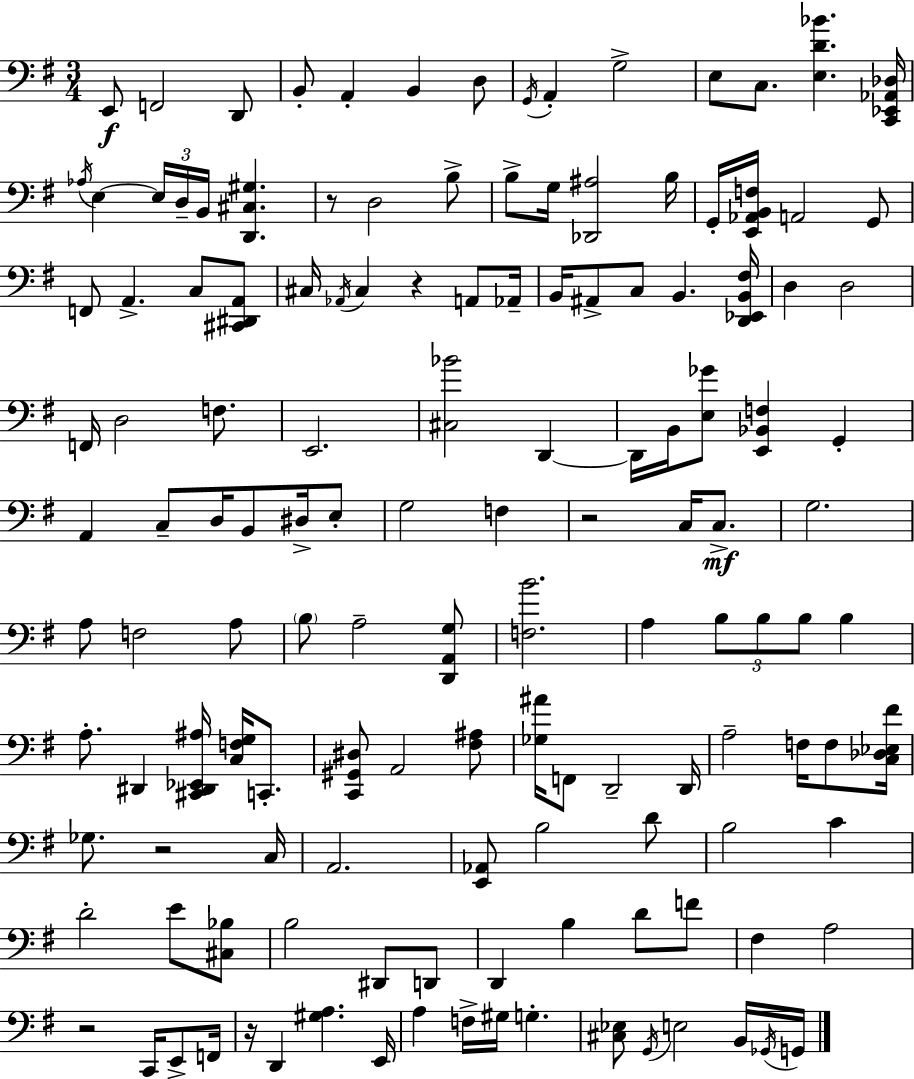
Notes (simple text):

E2/e F2/h D2/e B2/e A2/q B2/q D3/e {G2/s} A2/q G3/h E3/e C3/e. [E3,D4,Bb4]/q. [C2,Eb2,Ab2,Db3]/s {Ab3/s} E3/q 3(E3/s D3/s B2/s) [D2,C#3,G#3]/q. R/e D3/h B3/e B3/e G3/s [Db2,A#3]/h B3/s G2/s [E2,Ab2,B2,F3]/s A2/h G2/e F2/e A2/q. C3/e [C#2,D#2,A2]/e C#3/s {Ab2/s} C#3/q R/q A2/e Ab2/s B2/s A#2/e C3/e B2/q. [D2,Eb2,B2,F#3]/s D3/q D3/h F2/s D3/h F3/e. E2/h. [C#3,Bb4]/h D2/q D2/s B2/s [E3,Gb4]/e [E2,Bb2,F3]/q G2/q A2/q C3/e D3/s B2/e D#3/s E3/e G3/h F3/q R/h C3/s C3/e. G3/h. A3/e F3/h A3/e B3/e A3/h [D2,A2,G3]/e [F3,B4]/h. A3/q 3(B3/e B3/e B3/e) B3/q A3/e. D#2/q [C#2,D#2,Eb2,A#3]/s [C3,F3,G3]/s C2/e. [C2,G#2,D#3]/e A2/h [F#3,A#3]/e [Gb3,A#4]/s F2/e D2/h D2/s A3/h F3/s F3/e [C3,Db3,Eb3,F#4]/s Gb3/e. R/h C3/s A2/h. [E2,Ab2]/e B3/h D4/e B3/h C4/q D4/h E4/e [C#3,Bb3]/e B3/h D#2/e D2/e D2/q B3/q D4/e F4/e F#3/q A3/h R/h C2/s E2/e F2/s R/s D2/q [G#3,A3]/q. E2/s A3/q F3/s G#3/s G3/q. [C#3,Eb3]/e {G2/s} E3/h B2/s {Gb2/s} G2/s